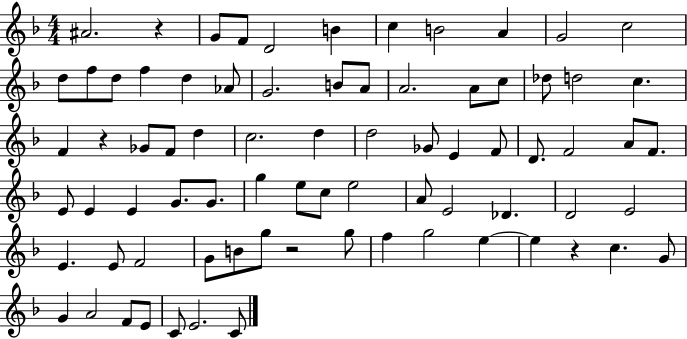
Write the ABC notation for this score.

X:1
T:
M:4/4
L:1/8
K:F
^A6 z2 | G F D4 =B2 | c2 =B4 A2 | G4 c4 |
d f d f2 d2 _A | G6 =B A | A6 A c | _d =d4 c3 |
F2 z2 _G F d2 | c6 d2 | d4 _G E2 F | D3/2 F4 A F3/2 |
E E2 E2 G3/2 G3/2 | g2 e c e4 | A E4 _D3 | D4 E4 |
E3 E F4 | G =B g z4 g | f2 g4 e2- | e2 z2 c3 G |
G2 A4 F E | C E6 C |]